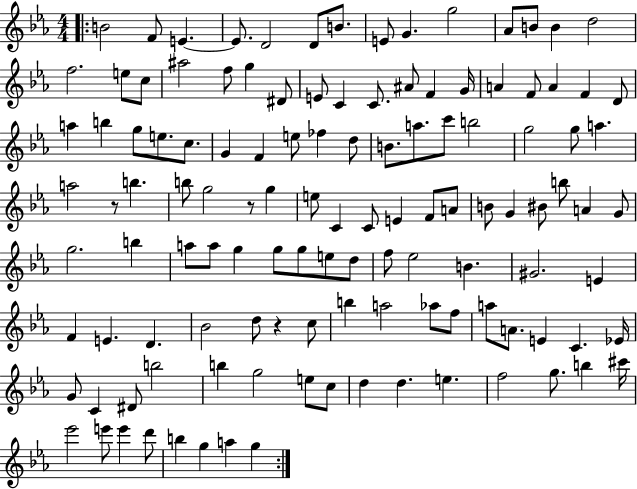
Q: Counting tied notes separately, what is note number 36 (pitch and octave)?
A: E5